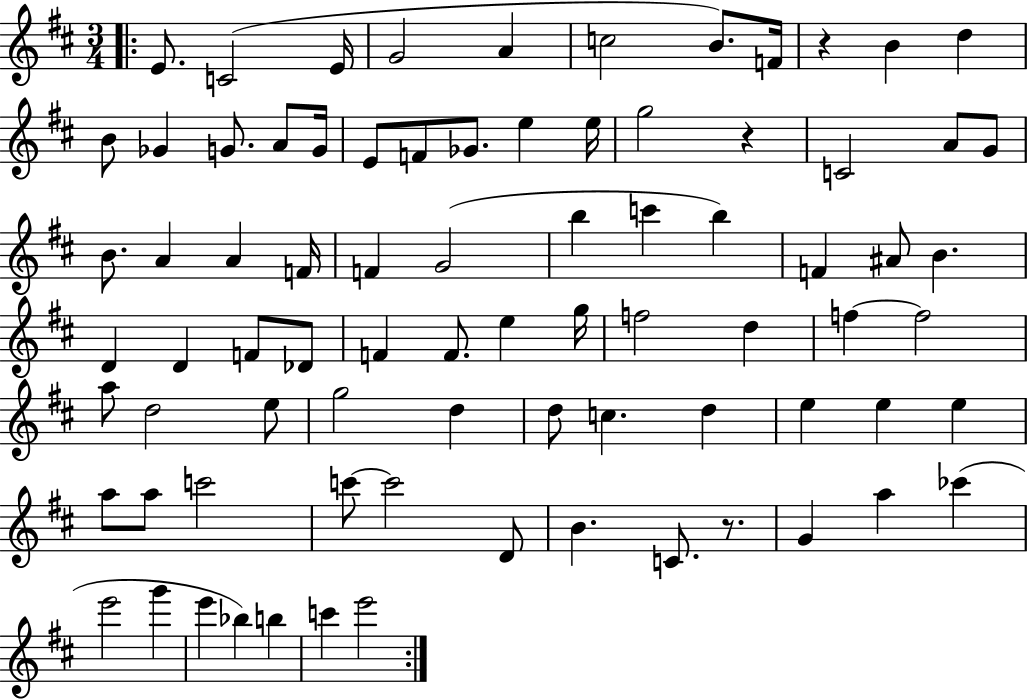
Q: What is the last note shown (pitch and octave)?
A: E6